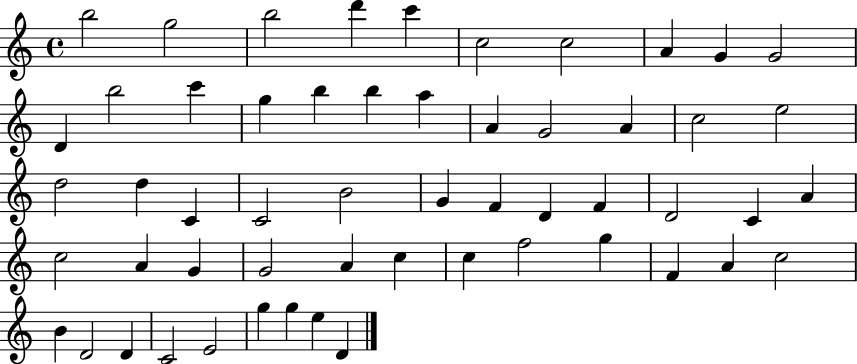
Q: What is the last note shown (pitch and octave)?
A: D4